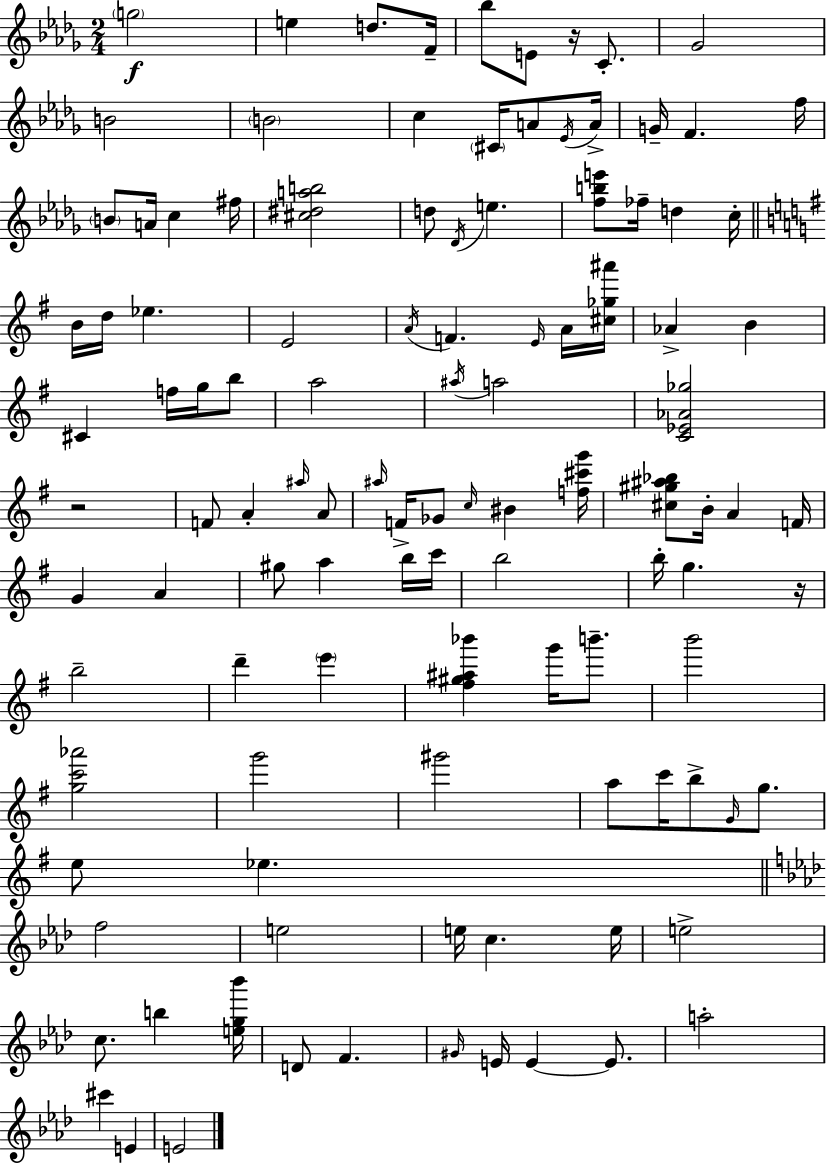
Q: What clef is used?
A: treble